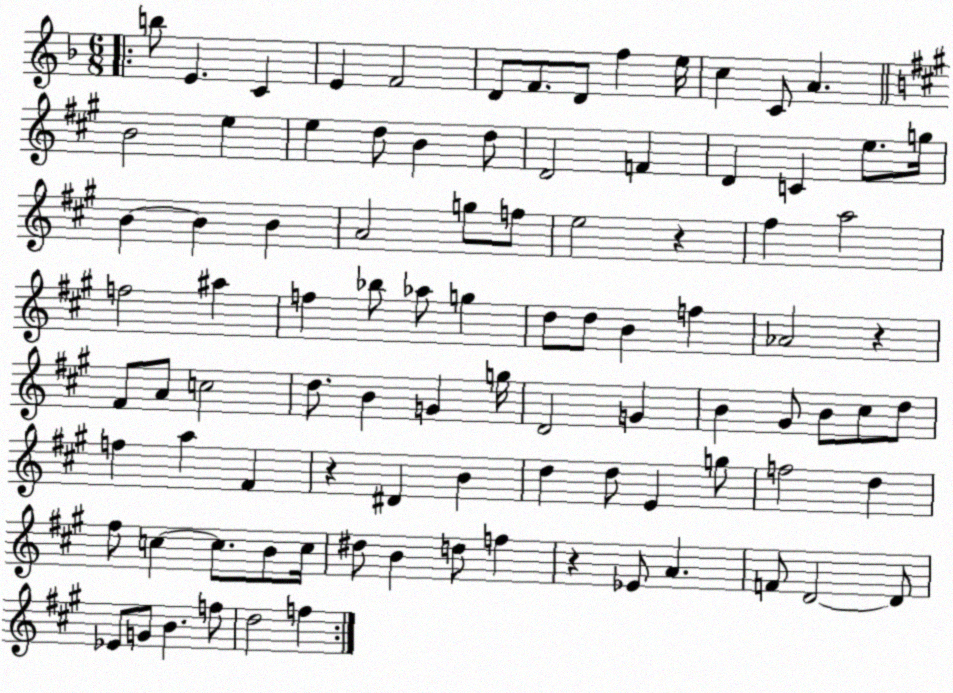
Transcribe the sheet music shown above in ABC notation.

X:1
T:
M:6/8
L:1/8
K:F
|: =b E3 C2 | E2 F4 | D F3/2 D f2 e/2 | c2 C A3 ||
K:A
B4 e2 | e2 d B2 d | D4 =F2 | D2 =C2 e3/2 =g/2 |
B2- B2 B2 | A4 =g =f | e4 z2 | f2 a4 |
=f4 ^a2 | =f2 _b _a =g2 | d d B2 =f2 | _A4 z2 |
F A =c4 | d3/2 B2 =G2 =g/2 | D4 =G2 | B2 G B c d |
=f2 a2 ^F2 | z2 ^D2 B2 | d2 d E2 =g | =f4 d2 |
f =c2- =c3/2 B =c/2 | ^d B2 =d =f2 | z2 _E A3 | =F D4- D |
_E =G B3 =f | d4 =f2 :|